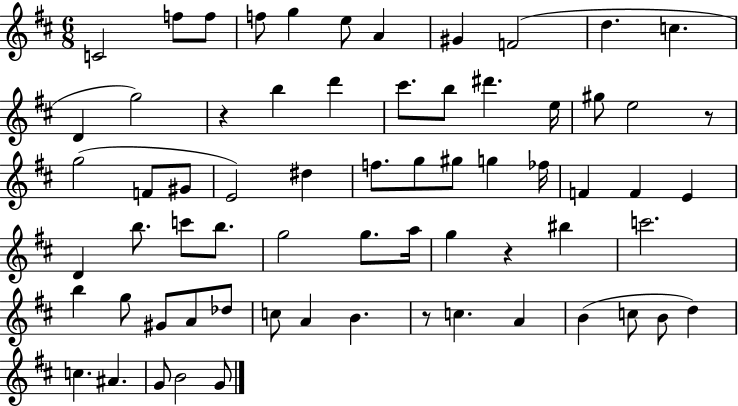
C4/h F5/e F5/e F5/e G5/q E5/e A4/q G#4/q F4/h D5/q. C5/q. D4/q G5/h R/q B5/q D6/q C#6/e. B5/e D#6/q. E5/s G#5/e E5/h R/e G5/h F4/e G#4/e E4/h D#5/q F5/e. G5/e G#5/e G5/q Fb5/s F4/q F4/q E4/q D4/q B5/e. C6/e B5/e. G5/h G5/e. A5/s G5/q R/q B#5/q C6/h. B5/q G5/e G#4/e A4/e Db5/e C5/e A4/q B4/q. R/e C5/q. A4/q B4/q C5/e B4/e D5/q C5/q. A#4/q. G4/e B4/h G4/e